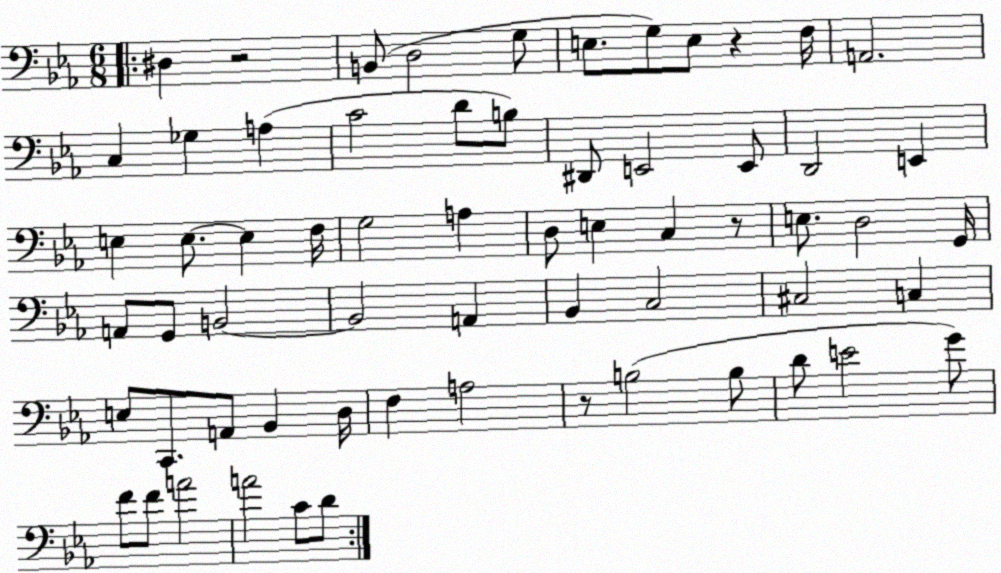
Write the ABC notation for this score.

X:1
T:
M:6/8
L:1/8
K:Eb clef=bass
|: ^D,2 z4 | (=B,, D,4 G, | =E,3/2 G,) =E, z2 F,/2 | =A,,6 |
C,2 _G,2 (=A,2 | C4 D =B,) | ^D,, =E,,4 =E,, | D,,4 =E,,2 |
=E,2 =E,3/2- =E,2 F,/2 | G,4 =A,2 | D, =E,2 C,2 z | =E,3/2 D,4 G,,/2 |
=A,, G,, =B,,4- | =B,,4 =A,,2 | B,,2 C,4 | ^C,4 =C,2 |
=E, C,,3/2 =A,, B,,2 D,/2 | F,2 =A,4 | z (=B,4 =B, | D =E4 G) |
F F =A4 | =A4 C D :|